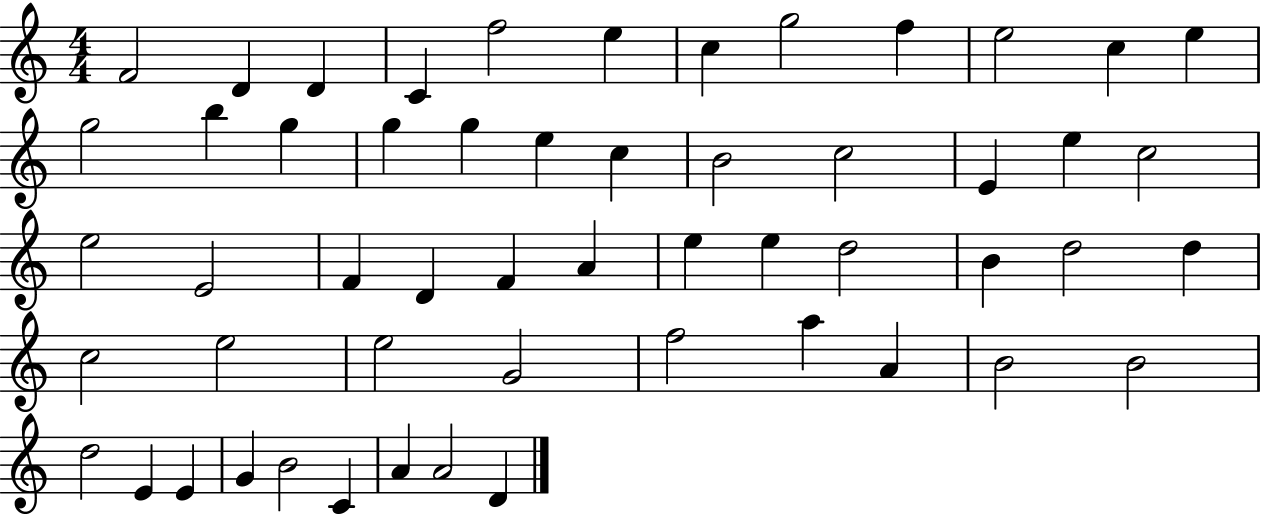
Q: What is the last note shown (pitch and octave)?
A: D4